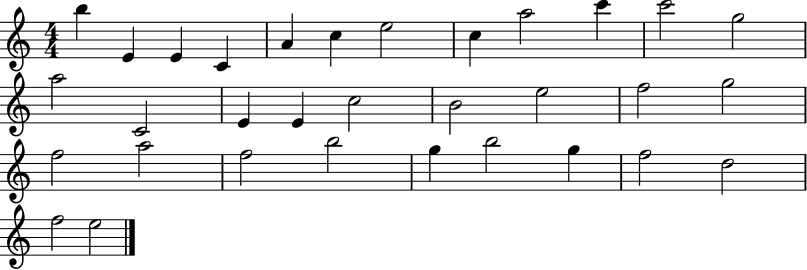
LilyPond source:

{
  \clef treble
  \numericTimeSignature
  \time 4/4
  \key c \major
  b''4 e'4 e'4 c'4 | a'4 c''4 e''2 | c''4 a''2 c'''4 | c'''2 g''2 | \break a''2 c'2 | e'4 e'4 c''2 | b'2 e''2 | f''2 g''2 | \break f''2 a''2 | f''2 b''2 | g''4 b''2 g''4 | f''2 d''2 | \break f''2 e''2 | \bar "|."
}